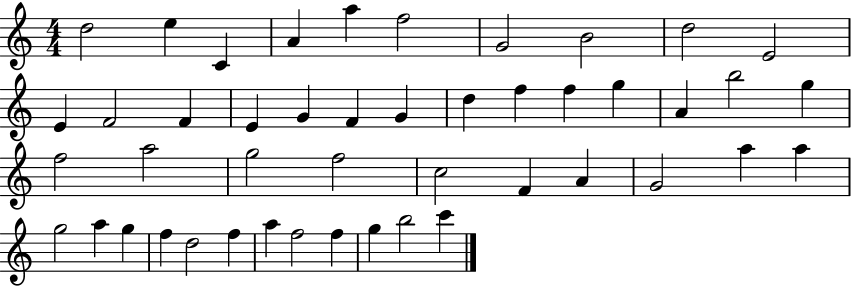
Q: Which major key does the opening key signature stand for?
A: C major